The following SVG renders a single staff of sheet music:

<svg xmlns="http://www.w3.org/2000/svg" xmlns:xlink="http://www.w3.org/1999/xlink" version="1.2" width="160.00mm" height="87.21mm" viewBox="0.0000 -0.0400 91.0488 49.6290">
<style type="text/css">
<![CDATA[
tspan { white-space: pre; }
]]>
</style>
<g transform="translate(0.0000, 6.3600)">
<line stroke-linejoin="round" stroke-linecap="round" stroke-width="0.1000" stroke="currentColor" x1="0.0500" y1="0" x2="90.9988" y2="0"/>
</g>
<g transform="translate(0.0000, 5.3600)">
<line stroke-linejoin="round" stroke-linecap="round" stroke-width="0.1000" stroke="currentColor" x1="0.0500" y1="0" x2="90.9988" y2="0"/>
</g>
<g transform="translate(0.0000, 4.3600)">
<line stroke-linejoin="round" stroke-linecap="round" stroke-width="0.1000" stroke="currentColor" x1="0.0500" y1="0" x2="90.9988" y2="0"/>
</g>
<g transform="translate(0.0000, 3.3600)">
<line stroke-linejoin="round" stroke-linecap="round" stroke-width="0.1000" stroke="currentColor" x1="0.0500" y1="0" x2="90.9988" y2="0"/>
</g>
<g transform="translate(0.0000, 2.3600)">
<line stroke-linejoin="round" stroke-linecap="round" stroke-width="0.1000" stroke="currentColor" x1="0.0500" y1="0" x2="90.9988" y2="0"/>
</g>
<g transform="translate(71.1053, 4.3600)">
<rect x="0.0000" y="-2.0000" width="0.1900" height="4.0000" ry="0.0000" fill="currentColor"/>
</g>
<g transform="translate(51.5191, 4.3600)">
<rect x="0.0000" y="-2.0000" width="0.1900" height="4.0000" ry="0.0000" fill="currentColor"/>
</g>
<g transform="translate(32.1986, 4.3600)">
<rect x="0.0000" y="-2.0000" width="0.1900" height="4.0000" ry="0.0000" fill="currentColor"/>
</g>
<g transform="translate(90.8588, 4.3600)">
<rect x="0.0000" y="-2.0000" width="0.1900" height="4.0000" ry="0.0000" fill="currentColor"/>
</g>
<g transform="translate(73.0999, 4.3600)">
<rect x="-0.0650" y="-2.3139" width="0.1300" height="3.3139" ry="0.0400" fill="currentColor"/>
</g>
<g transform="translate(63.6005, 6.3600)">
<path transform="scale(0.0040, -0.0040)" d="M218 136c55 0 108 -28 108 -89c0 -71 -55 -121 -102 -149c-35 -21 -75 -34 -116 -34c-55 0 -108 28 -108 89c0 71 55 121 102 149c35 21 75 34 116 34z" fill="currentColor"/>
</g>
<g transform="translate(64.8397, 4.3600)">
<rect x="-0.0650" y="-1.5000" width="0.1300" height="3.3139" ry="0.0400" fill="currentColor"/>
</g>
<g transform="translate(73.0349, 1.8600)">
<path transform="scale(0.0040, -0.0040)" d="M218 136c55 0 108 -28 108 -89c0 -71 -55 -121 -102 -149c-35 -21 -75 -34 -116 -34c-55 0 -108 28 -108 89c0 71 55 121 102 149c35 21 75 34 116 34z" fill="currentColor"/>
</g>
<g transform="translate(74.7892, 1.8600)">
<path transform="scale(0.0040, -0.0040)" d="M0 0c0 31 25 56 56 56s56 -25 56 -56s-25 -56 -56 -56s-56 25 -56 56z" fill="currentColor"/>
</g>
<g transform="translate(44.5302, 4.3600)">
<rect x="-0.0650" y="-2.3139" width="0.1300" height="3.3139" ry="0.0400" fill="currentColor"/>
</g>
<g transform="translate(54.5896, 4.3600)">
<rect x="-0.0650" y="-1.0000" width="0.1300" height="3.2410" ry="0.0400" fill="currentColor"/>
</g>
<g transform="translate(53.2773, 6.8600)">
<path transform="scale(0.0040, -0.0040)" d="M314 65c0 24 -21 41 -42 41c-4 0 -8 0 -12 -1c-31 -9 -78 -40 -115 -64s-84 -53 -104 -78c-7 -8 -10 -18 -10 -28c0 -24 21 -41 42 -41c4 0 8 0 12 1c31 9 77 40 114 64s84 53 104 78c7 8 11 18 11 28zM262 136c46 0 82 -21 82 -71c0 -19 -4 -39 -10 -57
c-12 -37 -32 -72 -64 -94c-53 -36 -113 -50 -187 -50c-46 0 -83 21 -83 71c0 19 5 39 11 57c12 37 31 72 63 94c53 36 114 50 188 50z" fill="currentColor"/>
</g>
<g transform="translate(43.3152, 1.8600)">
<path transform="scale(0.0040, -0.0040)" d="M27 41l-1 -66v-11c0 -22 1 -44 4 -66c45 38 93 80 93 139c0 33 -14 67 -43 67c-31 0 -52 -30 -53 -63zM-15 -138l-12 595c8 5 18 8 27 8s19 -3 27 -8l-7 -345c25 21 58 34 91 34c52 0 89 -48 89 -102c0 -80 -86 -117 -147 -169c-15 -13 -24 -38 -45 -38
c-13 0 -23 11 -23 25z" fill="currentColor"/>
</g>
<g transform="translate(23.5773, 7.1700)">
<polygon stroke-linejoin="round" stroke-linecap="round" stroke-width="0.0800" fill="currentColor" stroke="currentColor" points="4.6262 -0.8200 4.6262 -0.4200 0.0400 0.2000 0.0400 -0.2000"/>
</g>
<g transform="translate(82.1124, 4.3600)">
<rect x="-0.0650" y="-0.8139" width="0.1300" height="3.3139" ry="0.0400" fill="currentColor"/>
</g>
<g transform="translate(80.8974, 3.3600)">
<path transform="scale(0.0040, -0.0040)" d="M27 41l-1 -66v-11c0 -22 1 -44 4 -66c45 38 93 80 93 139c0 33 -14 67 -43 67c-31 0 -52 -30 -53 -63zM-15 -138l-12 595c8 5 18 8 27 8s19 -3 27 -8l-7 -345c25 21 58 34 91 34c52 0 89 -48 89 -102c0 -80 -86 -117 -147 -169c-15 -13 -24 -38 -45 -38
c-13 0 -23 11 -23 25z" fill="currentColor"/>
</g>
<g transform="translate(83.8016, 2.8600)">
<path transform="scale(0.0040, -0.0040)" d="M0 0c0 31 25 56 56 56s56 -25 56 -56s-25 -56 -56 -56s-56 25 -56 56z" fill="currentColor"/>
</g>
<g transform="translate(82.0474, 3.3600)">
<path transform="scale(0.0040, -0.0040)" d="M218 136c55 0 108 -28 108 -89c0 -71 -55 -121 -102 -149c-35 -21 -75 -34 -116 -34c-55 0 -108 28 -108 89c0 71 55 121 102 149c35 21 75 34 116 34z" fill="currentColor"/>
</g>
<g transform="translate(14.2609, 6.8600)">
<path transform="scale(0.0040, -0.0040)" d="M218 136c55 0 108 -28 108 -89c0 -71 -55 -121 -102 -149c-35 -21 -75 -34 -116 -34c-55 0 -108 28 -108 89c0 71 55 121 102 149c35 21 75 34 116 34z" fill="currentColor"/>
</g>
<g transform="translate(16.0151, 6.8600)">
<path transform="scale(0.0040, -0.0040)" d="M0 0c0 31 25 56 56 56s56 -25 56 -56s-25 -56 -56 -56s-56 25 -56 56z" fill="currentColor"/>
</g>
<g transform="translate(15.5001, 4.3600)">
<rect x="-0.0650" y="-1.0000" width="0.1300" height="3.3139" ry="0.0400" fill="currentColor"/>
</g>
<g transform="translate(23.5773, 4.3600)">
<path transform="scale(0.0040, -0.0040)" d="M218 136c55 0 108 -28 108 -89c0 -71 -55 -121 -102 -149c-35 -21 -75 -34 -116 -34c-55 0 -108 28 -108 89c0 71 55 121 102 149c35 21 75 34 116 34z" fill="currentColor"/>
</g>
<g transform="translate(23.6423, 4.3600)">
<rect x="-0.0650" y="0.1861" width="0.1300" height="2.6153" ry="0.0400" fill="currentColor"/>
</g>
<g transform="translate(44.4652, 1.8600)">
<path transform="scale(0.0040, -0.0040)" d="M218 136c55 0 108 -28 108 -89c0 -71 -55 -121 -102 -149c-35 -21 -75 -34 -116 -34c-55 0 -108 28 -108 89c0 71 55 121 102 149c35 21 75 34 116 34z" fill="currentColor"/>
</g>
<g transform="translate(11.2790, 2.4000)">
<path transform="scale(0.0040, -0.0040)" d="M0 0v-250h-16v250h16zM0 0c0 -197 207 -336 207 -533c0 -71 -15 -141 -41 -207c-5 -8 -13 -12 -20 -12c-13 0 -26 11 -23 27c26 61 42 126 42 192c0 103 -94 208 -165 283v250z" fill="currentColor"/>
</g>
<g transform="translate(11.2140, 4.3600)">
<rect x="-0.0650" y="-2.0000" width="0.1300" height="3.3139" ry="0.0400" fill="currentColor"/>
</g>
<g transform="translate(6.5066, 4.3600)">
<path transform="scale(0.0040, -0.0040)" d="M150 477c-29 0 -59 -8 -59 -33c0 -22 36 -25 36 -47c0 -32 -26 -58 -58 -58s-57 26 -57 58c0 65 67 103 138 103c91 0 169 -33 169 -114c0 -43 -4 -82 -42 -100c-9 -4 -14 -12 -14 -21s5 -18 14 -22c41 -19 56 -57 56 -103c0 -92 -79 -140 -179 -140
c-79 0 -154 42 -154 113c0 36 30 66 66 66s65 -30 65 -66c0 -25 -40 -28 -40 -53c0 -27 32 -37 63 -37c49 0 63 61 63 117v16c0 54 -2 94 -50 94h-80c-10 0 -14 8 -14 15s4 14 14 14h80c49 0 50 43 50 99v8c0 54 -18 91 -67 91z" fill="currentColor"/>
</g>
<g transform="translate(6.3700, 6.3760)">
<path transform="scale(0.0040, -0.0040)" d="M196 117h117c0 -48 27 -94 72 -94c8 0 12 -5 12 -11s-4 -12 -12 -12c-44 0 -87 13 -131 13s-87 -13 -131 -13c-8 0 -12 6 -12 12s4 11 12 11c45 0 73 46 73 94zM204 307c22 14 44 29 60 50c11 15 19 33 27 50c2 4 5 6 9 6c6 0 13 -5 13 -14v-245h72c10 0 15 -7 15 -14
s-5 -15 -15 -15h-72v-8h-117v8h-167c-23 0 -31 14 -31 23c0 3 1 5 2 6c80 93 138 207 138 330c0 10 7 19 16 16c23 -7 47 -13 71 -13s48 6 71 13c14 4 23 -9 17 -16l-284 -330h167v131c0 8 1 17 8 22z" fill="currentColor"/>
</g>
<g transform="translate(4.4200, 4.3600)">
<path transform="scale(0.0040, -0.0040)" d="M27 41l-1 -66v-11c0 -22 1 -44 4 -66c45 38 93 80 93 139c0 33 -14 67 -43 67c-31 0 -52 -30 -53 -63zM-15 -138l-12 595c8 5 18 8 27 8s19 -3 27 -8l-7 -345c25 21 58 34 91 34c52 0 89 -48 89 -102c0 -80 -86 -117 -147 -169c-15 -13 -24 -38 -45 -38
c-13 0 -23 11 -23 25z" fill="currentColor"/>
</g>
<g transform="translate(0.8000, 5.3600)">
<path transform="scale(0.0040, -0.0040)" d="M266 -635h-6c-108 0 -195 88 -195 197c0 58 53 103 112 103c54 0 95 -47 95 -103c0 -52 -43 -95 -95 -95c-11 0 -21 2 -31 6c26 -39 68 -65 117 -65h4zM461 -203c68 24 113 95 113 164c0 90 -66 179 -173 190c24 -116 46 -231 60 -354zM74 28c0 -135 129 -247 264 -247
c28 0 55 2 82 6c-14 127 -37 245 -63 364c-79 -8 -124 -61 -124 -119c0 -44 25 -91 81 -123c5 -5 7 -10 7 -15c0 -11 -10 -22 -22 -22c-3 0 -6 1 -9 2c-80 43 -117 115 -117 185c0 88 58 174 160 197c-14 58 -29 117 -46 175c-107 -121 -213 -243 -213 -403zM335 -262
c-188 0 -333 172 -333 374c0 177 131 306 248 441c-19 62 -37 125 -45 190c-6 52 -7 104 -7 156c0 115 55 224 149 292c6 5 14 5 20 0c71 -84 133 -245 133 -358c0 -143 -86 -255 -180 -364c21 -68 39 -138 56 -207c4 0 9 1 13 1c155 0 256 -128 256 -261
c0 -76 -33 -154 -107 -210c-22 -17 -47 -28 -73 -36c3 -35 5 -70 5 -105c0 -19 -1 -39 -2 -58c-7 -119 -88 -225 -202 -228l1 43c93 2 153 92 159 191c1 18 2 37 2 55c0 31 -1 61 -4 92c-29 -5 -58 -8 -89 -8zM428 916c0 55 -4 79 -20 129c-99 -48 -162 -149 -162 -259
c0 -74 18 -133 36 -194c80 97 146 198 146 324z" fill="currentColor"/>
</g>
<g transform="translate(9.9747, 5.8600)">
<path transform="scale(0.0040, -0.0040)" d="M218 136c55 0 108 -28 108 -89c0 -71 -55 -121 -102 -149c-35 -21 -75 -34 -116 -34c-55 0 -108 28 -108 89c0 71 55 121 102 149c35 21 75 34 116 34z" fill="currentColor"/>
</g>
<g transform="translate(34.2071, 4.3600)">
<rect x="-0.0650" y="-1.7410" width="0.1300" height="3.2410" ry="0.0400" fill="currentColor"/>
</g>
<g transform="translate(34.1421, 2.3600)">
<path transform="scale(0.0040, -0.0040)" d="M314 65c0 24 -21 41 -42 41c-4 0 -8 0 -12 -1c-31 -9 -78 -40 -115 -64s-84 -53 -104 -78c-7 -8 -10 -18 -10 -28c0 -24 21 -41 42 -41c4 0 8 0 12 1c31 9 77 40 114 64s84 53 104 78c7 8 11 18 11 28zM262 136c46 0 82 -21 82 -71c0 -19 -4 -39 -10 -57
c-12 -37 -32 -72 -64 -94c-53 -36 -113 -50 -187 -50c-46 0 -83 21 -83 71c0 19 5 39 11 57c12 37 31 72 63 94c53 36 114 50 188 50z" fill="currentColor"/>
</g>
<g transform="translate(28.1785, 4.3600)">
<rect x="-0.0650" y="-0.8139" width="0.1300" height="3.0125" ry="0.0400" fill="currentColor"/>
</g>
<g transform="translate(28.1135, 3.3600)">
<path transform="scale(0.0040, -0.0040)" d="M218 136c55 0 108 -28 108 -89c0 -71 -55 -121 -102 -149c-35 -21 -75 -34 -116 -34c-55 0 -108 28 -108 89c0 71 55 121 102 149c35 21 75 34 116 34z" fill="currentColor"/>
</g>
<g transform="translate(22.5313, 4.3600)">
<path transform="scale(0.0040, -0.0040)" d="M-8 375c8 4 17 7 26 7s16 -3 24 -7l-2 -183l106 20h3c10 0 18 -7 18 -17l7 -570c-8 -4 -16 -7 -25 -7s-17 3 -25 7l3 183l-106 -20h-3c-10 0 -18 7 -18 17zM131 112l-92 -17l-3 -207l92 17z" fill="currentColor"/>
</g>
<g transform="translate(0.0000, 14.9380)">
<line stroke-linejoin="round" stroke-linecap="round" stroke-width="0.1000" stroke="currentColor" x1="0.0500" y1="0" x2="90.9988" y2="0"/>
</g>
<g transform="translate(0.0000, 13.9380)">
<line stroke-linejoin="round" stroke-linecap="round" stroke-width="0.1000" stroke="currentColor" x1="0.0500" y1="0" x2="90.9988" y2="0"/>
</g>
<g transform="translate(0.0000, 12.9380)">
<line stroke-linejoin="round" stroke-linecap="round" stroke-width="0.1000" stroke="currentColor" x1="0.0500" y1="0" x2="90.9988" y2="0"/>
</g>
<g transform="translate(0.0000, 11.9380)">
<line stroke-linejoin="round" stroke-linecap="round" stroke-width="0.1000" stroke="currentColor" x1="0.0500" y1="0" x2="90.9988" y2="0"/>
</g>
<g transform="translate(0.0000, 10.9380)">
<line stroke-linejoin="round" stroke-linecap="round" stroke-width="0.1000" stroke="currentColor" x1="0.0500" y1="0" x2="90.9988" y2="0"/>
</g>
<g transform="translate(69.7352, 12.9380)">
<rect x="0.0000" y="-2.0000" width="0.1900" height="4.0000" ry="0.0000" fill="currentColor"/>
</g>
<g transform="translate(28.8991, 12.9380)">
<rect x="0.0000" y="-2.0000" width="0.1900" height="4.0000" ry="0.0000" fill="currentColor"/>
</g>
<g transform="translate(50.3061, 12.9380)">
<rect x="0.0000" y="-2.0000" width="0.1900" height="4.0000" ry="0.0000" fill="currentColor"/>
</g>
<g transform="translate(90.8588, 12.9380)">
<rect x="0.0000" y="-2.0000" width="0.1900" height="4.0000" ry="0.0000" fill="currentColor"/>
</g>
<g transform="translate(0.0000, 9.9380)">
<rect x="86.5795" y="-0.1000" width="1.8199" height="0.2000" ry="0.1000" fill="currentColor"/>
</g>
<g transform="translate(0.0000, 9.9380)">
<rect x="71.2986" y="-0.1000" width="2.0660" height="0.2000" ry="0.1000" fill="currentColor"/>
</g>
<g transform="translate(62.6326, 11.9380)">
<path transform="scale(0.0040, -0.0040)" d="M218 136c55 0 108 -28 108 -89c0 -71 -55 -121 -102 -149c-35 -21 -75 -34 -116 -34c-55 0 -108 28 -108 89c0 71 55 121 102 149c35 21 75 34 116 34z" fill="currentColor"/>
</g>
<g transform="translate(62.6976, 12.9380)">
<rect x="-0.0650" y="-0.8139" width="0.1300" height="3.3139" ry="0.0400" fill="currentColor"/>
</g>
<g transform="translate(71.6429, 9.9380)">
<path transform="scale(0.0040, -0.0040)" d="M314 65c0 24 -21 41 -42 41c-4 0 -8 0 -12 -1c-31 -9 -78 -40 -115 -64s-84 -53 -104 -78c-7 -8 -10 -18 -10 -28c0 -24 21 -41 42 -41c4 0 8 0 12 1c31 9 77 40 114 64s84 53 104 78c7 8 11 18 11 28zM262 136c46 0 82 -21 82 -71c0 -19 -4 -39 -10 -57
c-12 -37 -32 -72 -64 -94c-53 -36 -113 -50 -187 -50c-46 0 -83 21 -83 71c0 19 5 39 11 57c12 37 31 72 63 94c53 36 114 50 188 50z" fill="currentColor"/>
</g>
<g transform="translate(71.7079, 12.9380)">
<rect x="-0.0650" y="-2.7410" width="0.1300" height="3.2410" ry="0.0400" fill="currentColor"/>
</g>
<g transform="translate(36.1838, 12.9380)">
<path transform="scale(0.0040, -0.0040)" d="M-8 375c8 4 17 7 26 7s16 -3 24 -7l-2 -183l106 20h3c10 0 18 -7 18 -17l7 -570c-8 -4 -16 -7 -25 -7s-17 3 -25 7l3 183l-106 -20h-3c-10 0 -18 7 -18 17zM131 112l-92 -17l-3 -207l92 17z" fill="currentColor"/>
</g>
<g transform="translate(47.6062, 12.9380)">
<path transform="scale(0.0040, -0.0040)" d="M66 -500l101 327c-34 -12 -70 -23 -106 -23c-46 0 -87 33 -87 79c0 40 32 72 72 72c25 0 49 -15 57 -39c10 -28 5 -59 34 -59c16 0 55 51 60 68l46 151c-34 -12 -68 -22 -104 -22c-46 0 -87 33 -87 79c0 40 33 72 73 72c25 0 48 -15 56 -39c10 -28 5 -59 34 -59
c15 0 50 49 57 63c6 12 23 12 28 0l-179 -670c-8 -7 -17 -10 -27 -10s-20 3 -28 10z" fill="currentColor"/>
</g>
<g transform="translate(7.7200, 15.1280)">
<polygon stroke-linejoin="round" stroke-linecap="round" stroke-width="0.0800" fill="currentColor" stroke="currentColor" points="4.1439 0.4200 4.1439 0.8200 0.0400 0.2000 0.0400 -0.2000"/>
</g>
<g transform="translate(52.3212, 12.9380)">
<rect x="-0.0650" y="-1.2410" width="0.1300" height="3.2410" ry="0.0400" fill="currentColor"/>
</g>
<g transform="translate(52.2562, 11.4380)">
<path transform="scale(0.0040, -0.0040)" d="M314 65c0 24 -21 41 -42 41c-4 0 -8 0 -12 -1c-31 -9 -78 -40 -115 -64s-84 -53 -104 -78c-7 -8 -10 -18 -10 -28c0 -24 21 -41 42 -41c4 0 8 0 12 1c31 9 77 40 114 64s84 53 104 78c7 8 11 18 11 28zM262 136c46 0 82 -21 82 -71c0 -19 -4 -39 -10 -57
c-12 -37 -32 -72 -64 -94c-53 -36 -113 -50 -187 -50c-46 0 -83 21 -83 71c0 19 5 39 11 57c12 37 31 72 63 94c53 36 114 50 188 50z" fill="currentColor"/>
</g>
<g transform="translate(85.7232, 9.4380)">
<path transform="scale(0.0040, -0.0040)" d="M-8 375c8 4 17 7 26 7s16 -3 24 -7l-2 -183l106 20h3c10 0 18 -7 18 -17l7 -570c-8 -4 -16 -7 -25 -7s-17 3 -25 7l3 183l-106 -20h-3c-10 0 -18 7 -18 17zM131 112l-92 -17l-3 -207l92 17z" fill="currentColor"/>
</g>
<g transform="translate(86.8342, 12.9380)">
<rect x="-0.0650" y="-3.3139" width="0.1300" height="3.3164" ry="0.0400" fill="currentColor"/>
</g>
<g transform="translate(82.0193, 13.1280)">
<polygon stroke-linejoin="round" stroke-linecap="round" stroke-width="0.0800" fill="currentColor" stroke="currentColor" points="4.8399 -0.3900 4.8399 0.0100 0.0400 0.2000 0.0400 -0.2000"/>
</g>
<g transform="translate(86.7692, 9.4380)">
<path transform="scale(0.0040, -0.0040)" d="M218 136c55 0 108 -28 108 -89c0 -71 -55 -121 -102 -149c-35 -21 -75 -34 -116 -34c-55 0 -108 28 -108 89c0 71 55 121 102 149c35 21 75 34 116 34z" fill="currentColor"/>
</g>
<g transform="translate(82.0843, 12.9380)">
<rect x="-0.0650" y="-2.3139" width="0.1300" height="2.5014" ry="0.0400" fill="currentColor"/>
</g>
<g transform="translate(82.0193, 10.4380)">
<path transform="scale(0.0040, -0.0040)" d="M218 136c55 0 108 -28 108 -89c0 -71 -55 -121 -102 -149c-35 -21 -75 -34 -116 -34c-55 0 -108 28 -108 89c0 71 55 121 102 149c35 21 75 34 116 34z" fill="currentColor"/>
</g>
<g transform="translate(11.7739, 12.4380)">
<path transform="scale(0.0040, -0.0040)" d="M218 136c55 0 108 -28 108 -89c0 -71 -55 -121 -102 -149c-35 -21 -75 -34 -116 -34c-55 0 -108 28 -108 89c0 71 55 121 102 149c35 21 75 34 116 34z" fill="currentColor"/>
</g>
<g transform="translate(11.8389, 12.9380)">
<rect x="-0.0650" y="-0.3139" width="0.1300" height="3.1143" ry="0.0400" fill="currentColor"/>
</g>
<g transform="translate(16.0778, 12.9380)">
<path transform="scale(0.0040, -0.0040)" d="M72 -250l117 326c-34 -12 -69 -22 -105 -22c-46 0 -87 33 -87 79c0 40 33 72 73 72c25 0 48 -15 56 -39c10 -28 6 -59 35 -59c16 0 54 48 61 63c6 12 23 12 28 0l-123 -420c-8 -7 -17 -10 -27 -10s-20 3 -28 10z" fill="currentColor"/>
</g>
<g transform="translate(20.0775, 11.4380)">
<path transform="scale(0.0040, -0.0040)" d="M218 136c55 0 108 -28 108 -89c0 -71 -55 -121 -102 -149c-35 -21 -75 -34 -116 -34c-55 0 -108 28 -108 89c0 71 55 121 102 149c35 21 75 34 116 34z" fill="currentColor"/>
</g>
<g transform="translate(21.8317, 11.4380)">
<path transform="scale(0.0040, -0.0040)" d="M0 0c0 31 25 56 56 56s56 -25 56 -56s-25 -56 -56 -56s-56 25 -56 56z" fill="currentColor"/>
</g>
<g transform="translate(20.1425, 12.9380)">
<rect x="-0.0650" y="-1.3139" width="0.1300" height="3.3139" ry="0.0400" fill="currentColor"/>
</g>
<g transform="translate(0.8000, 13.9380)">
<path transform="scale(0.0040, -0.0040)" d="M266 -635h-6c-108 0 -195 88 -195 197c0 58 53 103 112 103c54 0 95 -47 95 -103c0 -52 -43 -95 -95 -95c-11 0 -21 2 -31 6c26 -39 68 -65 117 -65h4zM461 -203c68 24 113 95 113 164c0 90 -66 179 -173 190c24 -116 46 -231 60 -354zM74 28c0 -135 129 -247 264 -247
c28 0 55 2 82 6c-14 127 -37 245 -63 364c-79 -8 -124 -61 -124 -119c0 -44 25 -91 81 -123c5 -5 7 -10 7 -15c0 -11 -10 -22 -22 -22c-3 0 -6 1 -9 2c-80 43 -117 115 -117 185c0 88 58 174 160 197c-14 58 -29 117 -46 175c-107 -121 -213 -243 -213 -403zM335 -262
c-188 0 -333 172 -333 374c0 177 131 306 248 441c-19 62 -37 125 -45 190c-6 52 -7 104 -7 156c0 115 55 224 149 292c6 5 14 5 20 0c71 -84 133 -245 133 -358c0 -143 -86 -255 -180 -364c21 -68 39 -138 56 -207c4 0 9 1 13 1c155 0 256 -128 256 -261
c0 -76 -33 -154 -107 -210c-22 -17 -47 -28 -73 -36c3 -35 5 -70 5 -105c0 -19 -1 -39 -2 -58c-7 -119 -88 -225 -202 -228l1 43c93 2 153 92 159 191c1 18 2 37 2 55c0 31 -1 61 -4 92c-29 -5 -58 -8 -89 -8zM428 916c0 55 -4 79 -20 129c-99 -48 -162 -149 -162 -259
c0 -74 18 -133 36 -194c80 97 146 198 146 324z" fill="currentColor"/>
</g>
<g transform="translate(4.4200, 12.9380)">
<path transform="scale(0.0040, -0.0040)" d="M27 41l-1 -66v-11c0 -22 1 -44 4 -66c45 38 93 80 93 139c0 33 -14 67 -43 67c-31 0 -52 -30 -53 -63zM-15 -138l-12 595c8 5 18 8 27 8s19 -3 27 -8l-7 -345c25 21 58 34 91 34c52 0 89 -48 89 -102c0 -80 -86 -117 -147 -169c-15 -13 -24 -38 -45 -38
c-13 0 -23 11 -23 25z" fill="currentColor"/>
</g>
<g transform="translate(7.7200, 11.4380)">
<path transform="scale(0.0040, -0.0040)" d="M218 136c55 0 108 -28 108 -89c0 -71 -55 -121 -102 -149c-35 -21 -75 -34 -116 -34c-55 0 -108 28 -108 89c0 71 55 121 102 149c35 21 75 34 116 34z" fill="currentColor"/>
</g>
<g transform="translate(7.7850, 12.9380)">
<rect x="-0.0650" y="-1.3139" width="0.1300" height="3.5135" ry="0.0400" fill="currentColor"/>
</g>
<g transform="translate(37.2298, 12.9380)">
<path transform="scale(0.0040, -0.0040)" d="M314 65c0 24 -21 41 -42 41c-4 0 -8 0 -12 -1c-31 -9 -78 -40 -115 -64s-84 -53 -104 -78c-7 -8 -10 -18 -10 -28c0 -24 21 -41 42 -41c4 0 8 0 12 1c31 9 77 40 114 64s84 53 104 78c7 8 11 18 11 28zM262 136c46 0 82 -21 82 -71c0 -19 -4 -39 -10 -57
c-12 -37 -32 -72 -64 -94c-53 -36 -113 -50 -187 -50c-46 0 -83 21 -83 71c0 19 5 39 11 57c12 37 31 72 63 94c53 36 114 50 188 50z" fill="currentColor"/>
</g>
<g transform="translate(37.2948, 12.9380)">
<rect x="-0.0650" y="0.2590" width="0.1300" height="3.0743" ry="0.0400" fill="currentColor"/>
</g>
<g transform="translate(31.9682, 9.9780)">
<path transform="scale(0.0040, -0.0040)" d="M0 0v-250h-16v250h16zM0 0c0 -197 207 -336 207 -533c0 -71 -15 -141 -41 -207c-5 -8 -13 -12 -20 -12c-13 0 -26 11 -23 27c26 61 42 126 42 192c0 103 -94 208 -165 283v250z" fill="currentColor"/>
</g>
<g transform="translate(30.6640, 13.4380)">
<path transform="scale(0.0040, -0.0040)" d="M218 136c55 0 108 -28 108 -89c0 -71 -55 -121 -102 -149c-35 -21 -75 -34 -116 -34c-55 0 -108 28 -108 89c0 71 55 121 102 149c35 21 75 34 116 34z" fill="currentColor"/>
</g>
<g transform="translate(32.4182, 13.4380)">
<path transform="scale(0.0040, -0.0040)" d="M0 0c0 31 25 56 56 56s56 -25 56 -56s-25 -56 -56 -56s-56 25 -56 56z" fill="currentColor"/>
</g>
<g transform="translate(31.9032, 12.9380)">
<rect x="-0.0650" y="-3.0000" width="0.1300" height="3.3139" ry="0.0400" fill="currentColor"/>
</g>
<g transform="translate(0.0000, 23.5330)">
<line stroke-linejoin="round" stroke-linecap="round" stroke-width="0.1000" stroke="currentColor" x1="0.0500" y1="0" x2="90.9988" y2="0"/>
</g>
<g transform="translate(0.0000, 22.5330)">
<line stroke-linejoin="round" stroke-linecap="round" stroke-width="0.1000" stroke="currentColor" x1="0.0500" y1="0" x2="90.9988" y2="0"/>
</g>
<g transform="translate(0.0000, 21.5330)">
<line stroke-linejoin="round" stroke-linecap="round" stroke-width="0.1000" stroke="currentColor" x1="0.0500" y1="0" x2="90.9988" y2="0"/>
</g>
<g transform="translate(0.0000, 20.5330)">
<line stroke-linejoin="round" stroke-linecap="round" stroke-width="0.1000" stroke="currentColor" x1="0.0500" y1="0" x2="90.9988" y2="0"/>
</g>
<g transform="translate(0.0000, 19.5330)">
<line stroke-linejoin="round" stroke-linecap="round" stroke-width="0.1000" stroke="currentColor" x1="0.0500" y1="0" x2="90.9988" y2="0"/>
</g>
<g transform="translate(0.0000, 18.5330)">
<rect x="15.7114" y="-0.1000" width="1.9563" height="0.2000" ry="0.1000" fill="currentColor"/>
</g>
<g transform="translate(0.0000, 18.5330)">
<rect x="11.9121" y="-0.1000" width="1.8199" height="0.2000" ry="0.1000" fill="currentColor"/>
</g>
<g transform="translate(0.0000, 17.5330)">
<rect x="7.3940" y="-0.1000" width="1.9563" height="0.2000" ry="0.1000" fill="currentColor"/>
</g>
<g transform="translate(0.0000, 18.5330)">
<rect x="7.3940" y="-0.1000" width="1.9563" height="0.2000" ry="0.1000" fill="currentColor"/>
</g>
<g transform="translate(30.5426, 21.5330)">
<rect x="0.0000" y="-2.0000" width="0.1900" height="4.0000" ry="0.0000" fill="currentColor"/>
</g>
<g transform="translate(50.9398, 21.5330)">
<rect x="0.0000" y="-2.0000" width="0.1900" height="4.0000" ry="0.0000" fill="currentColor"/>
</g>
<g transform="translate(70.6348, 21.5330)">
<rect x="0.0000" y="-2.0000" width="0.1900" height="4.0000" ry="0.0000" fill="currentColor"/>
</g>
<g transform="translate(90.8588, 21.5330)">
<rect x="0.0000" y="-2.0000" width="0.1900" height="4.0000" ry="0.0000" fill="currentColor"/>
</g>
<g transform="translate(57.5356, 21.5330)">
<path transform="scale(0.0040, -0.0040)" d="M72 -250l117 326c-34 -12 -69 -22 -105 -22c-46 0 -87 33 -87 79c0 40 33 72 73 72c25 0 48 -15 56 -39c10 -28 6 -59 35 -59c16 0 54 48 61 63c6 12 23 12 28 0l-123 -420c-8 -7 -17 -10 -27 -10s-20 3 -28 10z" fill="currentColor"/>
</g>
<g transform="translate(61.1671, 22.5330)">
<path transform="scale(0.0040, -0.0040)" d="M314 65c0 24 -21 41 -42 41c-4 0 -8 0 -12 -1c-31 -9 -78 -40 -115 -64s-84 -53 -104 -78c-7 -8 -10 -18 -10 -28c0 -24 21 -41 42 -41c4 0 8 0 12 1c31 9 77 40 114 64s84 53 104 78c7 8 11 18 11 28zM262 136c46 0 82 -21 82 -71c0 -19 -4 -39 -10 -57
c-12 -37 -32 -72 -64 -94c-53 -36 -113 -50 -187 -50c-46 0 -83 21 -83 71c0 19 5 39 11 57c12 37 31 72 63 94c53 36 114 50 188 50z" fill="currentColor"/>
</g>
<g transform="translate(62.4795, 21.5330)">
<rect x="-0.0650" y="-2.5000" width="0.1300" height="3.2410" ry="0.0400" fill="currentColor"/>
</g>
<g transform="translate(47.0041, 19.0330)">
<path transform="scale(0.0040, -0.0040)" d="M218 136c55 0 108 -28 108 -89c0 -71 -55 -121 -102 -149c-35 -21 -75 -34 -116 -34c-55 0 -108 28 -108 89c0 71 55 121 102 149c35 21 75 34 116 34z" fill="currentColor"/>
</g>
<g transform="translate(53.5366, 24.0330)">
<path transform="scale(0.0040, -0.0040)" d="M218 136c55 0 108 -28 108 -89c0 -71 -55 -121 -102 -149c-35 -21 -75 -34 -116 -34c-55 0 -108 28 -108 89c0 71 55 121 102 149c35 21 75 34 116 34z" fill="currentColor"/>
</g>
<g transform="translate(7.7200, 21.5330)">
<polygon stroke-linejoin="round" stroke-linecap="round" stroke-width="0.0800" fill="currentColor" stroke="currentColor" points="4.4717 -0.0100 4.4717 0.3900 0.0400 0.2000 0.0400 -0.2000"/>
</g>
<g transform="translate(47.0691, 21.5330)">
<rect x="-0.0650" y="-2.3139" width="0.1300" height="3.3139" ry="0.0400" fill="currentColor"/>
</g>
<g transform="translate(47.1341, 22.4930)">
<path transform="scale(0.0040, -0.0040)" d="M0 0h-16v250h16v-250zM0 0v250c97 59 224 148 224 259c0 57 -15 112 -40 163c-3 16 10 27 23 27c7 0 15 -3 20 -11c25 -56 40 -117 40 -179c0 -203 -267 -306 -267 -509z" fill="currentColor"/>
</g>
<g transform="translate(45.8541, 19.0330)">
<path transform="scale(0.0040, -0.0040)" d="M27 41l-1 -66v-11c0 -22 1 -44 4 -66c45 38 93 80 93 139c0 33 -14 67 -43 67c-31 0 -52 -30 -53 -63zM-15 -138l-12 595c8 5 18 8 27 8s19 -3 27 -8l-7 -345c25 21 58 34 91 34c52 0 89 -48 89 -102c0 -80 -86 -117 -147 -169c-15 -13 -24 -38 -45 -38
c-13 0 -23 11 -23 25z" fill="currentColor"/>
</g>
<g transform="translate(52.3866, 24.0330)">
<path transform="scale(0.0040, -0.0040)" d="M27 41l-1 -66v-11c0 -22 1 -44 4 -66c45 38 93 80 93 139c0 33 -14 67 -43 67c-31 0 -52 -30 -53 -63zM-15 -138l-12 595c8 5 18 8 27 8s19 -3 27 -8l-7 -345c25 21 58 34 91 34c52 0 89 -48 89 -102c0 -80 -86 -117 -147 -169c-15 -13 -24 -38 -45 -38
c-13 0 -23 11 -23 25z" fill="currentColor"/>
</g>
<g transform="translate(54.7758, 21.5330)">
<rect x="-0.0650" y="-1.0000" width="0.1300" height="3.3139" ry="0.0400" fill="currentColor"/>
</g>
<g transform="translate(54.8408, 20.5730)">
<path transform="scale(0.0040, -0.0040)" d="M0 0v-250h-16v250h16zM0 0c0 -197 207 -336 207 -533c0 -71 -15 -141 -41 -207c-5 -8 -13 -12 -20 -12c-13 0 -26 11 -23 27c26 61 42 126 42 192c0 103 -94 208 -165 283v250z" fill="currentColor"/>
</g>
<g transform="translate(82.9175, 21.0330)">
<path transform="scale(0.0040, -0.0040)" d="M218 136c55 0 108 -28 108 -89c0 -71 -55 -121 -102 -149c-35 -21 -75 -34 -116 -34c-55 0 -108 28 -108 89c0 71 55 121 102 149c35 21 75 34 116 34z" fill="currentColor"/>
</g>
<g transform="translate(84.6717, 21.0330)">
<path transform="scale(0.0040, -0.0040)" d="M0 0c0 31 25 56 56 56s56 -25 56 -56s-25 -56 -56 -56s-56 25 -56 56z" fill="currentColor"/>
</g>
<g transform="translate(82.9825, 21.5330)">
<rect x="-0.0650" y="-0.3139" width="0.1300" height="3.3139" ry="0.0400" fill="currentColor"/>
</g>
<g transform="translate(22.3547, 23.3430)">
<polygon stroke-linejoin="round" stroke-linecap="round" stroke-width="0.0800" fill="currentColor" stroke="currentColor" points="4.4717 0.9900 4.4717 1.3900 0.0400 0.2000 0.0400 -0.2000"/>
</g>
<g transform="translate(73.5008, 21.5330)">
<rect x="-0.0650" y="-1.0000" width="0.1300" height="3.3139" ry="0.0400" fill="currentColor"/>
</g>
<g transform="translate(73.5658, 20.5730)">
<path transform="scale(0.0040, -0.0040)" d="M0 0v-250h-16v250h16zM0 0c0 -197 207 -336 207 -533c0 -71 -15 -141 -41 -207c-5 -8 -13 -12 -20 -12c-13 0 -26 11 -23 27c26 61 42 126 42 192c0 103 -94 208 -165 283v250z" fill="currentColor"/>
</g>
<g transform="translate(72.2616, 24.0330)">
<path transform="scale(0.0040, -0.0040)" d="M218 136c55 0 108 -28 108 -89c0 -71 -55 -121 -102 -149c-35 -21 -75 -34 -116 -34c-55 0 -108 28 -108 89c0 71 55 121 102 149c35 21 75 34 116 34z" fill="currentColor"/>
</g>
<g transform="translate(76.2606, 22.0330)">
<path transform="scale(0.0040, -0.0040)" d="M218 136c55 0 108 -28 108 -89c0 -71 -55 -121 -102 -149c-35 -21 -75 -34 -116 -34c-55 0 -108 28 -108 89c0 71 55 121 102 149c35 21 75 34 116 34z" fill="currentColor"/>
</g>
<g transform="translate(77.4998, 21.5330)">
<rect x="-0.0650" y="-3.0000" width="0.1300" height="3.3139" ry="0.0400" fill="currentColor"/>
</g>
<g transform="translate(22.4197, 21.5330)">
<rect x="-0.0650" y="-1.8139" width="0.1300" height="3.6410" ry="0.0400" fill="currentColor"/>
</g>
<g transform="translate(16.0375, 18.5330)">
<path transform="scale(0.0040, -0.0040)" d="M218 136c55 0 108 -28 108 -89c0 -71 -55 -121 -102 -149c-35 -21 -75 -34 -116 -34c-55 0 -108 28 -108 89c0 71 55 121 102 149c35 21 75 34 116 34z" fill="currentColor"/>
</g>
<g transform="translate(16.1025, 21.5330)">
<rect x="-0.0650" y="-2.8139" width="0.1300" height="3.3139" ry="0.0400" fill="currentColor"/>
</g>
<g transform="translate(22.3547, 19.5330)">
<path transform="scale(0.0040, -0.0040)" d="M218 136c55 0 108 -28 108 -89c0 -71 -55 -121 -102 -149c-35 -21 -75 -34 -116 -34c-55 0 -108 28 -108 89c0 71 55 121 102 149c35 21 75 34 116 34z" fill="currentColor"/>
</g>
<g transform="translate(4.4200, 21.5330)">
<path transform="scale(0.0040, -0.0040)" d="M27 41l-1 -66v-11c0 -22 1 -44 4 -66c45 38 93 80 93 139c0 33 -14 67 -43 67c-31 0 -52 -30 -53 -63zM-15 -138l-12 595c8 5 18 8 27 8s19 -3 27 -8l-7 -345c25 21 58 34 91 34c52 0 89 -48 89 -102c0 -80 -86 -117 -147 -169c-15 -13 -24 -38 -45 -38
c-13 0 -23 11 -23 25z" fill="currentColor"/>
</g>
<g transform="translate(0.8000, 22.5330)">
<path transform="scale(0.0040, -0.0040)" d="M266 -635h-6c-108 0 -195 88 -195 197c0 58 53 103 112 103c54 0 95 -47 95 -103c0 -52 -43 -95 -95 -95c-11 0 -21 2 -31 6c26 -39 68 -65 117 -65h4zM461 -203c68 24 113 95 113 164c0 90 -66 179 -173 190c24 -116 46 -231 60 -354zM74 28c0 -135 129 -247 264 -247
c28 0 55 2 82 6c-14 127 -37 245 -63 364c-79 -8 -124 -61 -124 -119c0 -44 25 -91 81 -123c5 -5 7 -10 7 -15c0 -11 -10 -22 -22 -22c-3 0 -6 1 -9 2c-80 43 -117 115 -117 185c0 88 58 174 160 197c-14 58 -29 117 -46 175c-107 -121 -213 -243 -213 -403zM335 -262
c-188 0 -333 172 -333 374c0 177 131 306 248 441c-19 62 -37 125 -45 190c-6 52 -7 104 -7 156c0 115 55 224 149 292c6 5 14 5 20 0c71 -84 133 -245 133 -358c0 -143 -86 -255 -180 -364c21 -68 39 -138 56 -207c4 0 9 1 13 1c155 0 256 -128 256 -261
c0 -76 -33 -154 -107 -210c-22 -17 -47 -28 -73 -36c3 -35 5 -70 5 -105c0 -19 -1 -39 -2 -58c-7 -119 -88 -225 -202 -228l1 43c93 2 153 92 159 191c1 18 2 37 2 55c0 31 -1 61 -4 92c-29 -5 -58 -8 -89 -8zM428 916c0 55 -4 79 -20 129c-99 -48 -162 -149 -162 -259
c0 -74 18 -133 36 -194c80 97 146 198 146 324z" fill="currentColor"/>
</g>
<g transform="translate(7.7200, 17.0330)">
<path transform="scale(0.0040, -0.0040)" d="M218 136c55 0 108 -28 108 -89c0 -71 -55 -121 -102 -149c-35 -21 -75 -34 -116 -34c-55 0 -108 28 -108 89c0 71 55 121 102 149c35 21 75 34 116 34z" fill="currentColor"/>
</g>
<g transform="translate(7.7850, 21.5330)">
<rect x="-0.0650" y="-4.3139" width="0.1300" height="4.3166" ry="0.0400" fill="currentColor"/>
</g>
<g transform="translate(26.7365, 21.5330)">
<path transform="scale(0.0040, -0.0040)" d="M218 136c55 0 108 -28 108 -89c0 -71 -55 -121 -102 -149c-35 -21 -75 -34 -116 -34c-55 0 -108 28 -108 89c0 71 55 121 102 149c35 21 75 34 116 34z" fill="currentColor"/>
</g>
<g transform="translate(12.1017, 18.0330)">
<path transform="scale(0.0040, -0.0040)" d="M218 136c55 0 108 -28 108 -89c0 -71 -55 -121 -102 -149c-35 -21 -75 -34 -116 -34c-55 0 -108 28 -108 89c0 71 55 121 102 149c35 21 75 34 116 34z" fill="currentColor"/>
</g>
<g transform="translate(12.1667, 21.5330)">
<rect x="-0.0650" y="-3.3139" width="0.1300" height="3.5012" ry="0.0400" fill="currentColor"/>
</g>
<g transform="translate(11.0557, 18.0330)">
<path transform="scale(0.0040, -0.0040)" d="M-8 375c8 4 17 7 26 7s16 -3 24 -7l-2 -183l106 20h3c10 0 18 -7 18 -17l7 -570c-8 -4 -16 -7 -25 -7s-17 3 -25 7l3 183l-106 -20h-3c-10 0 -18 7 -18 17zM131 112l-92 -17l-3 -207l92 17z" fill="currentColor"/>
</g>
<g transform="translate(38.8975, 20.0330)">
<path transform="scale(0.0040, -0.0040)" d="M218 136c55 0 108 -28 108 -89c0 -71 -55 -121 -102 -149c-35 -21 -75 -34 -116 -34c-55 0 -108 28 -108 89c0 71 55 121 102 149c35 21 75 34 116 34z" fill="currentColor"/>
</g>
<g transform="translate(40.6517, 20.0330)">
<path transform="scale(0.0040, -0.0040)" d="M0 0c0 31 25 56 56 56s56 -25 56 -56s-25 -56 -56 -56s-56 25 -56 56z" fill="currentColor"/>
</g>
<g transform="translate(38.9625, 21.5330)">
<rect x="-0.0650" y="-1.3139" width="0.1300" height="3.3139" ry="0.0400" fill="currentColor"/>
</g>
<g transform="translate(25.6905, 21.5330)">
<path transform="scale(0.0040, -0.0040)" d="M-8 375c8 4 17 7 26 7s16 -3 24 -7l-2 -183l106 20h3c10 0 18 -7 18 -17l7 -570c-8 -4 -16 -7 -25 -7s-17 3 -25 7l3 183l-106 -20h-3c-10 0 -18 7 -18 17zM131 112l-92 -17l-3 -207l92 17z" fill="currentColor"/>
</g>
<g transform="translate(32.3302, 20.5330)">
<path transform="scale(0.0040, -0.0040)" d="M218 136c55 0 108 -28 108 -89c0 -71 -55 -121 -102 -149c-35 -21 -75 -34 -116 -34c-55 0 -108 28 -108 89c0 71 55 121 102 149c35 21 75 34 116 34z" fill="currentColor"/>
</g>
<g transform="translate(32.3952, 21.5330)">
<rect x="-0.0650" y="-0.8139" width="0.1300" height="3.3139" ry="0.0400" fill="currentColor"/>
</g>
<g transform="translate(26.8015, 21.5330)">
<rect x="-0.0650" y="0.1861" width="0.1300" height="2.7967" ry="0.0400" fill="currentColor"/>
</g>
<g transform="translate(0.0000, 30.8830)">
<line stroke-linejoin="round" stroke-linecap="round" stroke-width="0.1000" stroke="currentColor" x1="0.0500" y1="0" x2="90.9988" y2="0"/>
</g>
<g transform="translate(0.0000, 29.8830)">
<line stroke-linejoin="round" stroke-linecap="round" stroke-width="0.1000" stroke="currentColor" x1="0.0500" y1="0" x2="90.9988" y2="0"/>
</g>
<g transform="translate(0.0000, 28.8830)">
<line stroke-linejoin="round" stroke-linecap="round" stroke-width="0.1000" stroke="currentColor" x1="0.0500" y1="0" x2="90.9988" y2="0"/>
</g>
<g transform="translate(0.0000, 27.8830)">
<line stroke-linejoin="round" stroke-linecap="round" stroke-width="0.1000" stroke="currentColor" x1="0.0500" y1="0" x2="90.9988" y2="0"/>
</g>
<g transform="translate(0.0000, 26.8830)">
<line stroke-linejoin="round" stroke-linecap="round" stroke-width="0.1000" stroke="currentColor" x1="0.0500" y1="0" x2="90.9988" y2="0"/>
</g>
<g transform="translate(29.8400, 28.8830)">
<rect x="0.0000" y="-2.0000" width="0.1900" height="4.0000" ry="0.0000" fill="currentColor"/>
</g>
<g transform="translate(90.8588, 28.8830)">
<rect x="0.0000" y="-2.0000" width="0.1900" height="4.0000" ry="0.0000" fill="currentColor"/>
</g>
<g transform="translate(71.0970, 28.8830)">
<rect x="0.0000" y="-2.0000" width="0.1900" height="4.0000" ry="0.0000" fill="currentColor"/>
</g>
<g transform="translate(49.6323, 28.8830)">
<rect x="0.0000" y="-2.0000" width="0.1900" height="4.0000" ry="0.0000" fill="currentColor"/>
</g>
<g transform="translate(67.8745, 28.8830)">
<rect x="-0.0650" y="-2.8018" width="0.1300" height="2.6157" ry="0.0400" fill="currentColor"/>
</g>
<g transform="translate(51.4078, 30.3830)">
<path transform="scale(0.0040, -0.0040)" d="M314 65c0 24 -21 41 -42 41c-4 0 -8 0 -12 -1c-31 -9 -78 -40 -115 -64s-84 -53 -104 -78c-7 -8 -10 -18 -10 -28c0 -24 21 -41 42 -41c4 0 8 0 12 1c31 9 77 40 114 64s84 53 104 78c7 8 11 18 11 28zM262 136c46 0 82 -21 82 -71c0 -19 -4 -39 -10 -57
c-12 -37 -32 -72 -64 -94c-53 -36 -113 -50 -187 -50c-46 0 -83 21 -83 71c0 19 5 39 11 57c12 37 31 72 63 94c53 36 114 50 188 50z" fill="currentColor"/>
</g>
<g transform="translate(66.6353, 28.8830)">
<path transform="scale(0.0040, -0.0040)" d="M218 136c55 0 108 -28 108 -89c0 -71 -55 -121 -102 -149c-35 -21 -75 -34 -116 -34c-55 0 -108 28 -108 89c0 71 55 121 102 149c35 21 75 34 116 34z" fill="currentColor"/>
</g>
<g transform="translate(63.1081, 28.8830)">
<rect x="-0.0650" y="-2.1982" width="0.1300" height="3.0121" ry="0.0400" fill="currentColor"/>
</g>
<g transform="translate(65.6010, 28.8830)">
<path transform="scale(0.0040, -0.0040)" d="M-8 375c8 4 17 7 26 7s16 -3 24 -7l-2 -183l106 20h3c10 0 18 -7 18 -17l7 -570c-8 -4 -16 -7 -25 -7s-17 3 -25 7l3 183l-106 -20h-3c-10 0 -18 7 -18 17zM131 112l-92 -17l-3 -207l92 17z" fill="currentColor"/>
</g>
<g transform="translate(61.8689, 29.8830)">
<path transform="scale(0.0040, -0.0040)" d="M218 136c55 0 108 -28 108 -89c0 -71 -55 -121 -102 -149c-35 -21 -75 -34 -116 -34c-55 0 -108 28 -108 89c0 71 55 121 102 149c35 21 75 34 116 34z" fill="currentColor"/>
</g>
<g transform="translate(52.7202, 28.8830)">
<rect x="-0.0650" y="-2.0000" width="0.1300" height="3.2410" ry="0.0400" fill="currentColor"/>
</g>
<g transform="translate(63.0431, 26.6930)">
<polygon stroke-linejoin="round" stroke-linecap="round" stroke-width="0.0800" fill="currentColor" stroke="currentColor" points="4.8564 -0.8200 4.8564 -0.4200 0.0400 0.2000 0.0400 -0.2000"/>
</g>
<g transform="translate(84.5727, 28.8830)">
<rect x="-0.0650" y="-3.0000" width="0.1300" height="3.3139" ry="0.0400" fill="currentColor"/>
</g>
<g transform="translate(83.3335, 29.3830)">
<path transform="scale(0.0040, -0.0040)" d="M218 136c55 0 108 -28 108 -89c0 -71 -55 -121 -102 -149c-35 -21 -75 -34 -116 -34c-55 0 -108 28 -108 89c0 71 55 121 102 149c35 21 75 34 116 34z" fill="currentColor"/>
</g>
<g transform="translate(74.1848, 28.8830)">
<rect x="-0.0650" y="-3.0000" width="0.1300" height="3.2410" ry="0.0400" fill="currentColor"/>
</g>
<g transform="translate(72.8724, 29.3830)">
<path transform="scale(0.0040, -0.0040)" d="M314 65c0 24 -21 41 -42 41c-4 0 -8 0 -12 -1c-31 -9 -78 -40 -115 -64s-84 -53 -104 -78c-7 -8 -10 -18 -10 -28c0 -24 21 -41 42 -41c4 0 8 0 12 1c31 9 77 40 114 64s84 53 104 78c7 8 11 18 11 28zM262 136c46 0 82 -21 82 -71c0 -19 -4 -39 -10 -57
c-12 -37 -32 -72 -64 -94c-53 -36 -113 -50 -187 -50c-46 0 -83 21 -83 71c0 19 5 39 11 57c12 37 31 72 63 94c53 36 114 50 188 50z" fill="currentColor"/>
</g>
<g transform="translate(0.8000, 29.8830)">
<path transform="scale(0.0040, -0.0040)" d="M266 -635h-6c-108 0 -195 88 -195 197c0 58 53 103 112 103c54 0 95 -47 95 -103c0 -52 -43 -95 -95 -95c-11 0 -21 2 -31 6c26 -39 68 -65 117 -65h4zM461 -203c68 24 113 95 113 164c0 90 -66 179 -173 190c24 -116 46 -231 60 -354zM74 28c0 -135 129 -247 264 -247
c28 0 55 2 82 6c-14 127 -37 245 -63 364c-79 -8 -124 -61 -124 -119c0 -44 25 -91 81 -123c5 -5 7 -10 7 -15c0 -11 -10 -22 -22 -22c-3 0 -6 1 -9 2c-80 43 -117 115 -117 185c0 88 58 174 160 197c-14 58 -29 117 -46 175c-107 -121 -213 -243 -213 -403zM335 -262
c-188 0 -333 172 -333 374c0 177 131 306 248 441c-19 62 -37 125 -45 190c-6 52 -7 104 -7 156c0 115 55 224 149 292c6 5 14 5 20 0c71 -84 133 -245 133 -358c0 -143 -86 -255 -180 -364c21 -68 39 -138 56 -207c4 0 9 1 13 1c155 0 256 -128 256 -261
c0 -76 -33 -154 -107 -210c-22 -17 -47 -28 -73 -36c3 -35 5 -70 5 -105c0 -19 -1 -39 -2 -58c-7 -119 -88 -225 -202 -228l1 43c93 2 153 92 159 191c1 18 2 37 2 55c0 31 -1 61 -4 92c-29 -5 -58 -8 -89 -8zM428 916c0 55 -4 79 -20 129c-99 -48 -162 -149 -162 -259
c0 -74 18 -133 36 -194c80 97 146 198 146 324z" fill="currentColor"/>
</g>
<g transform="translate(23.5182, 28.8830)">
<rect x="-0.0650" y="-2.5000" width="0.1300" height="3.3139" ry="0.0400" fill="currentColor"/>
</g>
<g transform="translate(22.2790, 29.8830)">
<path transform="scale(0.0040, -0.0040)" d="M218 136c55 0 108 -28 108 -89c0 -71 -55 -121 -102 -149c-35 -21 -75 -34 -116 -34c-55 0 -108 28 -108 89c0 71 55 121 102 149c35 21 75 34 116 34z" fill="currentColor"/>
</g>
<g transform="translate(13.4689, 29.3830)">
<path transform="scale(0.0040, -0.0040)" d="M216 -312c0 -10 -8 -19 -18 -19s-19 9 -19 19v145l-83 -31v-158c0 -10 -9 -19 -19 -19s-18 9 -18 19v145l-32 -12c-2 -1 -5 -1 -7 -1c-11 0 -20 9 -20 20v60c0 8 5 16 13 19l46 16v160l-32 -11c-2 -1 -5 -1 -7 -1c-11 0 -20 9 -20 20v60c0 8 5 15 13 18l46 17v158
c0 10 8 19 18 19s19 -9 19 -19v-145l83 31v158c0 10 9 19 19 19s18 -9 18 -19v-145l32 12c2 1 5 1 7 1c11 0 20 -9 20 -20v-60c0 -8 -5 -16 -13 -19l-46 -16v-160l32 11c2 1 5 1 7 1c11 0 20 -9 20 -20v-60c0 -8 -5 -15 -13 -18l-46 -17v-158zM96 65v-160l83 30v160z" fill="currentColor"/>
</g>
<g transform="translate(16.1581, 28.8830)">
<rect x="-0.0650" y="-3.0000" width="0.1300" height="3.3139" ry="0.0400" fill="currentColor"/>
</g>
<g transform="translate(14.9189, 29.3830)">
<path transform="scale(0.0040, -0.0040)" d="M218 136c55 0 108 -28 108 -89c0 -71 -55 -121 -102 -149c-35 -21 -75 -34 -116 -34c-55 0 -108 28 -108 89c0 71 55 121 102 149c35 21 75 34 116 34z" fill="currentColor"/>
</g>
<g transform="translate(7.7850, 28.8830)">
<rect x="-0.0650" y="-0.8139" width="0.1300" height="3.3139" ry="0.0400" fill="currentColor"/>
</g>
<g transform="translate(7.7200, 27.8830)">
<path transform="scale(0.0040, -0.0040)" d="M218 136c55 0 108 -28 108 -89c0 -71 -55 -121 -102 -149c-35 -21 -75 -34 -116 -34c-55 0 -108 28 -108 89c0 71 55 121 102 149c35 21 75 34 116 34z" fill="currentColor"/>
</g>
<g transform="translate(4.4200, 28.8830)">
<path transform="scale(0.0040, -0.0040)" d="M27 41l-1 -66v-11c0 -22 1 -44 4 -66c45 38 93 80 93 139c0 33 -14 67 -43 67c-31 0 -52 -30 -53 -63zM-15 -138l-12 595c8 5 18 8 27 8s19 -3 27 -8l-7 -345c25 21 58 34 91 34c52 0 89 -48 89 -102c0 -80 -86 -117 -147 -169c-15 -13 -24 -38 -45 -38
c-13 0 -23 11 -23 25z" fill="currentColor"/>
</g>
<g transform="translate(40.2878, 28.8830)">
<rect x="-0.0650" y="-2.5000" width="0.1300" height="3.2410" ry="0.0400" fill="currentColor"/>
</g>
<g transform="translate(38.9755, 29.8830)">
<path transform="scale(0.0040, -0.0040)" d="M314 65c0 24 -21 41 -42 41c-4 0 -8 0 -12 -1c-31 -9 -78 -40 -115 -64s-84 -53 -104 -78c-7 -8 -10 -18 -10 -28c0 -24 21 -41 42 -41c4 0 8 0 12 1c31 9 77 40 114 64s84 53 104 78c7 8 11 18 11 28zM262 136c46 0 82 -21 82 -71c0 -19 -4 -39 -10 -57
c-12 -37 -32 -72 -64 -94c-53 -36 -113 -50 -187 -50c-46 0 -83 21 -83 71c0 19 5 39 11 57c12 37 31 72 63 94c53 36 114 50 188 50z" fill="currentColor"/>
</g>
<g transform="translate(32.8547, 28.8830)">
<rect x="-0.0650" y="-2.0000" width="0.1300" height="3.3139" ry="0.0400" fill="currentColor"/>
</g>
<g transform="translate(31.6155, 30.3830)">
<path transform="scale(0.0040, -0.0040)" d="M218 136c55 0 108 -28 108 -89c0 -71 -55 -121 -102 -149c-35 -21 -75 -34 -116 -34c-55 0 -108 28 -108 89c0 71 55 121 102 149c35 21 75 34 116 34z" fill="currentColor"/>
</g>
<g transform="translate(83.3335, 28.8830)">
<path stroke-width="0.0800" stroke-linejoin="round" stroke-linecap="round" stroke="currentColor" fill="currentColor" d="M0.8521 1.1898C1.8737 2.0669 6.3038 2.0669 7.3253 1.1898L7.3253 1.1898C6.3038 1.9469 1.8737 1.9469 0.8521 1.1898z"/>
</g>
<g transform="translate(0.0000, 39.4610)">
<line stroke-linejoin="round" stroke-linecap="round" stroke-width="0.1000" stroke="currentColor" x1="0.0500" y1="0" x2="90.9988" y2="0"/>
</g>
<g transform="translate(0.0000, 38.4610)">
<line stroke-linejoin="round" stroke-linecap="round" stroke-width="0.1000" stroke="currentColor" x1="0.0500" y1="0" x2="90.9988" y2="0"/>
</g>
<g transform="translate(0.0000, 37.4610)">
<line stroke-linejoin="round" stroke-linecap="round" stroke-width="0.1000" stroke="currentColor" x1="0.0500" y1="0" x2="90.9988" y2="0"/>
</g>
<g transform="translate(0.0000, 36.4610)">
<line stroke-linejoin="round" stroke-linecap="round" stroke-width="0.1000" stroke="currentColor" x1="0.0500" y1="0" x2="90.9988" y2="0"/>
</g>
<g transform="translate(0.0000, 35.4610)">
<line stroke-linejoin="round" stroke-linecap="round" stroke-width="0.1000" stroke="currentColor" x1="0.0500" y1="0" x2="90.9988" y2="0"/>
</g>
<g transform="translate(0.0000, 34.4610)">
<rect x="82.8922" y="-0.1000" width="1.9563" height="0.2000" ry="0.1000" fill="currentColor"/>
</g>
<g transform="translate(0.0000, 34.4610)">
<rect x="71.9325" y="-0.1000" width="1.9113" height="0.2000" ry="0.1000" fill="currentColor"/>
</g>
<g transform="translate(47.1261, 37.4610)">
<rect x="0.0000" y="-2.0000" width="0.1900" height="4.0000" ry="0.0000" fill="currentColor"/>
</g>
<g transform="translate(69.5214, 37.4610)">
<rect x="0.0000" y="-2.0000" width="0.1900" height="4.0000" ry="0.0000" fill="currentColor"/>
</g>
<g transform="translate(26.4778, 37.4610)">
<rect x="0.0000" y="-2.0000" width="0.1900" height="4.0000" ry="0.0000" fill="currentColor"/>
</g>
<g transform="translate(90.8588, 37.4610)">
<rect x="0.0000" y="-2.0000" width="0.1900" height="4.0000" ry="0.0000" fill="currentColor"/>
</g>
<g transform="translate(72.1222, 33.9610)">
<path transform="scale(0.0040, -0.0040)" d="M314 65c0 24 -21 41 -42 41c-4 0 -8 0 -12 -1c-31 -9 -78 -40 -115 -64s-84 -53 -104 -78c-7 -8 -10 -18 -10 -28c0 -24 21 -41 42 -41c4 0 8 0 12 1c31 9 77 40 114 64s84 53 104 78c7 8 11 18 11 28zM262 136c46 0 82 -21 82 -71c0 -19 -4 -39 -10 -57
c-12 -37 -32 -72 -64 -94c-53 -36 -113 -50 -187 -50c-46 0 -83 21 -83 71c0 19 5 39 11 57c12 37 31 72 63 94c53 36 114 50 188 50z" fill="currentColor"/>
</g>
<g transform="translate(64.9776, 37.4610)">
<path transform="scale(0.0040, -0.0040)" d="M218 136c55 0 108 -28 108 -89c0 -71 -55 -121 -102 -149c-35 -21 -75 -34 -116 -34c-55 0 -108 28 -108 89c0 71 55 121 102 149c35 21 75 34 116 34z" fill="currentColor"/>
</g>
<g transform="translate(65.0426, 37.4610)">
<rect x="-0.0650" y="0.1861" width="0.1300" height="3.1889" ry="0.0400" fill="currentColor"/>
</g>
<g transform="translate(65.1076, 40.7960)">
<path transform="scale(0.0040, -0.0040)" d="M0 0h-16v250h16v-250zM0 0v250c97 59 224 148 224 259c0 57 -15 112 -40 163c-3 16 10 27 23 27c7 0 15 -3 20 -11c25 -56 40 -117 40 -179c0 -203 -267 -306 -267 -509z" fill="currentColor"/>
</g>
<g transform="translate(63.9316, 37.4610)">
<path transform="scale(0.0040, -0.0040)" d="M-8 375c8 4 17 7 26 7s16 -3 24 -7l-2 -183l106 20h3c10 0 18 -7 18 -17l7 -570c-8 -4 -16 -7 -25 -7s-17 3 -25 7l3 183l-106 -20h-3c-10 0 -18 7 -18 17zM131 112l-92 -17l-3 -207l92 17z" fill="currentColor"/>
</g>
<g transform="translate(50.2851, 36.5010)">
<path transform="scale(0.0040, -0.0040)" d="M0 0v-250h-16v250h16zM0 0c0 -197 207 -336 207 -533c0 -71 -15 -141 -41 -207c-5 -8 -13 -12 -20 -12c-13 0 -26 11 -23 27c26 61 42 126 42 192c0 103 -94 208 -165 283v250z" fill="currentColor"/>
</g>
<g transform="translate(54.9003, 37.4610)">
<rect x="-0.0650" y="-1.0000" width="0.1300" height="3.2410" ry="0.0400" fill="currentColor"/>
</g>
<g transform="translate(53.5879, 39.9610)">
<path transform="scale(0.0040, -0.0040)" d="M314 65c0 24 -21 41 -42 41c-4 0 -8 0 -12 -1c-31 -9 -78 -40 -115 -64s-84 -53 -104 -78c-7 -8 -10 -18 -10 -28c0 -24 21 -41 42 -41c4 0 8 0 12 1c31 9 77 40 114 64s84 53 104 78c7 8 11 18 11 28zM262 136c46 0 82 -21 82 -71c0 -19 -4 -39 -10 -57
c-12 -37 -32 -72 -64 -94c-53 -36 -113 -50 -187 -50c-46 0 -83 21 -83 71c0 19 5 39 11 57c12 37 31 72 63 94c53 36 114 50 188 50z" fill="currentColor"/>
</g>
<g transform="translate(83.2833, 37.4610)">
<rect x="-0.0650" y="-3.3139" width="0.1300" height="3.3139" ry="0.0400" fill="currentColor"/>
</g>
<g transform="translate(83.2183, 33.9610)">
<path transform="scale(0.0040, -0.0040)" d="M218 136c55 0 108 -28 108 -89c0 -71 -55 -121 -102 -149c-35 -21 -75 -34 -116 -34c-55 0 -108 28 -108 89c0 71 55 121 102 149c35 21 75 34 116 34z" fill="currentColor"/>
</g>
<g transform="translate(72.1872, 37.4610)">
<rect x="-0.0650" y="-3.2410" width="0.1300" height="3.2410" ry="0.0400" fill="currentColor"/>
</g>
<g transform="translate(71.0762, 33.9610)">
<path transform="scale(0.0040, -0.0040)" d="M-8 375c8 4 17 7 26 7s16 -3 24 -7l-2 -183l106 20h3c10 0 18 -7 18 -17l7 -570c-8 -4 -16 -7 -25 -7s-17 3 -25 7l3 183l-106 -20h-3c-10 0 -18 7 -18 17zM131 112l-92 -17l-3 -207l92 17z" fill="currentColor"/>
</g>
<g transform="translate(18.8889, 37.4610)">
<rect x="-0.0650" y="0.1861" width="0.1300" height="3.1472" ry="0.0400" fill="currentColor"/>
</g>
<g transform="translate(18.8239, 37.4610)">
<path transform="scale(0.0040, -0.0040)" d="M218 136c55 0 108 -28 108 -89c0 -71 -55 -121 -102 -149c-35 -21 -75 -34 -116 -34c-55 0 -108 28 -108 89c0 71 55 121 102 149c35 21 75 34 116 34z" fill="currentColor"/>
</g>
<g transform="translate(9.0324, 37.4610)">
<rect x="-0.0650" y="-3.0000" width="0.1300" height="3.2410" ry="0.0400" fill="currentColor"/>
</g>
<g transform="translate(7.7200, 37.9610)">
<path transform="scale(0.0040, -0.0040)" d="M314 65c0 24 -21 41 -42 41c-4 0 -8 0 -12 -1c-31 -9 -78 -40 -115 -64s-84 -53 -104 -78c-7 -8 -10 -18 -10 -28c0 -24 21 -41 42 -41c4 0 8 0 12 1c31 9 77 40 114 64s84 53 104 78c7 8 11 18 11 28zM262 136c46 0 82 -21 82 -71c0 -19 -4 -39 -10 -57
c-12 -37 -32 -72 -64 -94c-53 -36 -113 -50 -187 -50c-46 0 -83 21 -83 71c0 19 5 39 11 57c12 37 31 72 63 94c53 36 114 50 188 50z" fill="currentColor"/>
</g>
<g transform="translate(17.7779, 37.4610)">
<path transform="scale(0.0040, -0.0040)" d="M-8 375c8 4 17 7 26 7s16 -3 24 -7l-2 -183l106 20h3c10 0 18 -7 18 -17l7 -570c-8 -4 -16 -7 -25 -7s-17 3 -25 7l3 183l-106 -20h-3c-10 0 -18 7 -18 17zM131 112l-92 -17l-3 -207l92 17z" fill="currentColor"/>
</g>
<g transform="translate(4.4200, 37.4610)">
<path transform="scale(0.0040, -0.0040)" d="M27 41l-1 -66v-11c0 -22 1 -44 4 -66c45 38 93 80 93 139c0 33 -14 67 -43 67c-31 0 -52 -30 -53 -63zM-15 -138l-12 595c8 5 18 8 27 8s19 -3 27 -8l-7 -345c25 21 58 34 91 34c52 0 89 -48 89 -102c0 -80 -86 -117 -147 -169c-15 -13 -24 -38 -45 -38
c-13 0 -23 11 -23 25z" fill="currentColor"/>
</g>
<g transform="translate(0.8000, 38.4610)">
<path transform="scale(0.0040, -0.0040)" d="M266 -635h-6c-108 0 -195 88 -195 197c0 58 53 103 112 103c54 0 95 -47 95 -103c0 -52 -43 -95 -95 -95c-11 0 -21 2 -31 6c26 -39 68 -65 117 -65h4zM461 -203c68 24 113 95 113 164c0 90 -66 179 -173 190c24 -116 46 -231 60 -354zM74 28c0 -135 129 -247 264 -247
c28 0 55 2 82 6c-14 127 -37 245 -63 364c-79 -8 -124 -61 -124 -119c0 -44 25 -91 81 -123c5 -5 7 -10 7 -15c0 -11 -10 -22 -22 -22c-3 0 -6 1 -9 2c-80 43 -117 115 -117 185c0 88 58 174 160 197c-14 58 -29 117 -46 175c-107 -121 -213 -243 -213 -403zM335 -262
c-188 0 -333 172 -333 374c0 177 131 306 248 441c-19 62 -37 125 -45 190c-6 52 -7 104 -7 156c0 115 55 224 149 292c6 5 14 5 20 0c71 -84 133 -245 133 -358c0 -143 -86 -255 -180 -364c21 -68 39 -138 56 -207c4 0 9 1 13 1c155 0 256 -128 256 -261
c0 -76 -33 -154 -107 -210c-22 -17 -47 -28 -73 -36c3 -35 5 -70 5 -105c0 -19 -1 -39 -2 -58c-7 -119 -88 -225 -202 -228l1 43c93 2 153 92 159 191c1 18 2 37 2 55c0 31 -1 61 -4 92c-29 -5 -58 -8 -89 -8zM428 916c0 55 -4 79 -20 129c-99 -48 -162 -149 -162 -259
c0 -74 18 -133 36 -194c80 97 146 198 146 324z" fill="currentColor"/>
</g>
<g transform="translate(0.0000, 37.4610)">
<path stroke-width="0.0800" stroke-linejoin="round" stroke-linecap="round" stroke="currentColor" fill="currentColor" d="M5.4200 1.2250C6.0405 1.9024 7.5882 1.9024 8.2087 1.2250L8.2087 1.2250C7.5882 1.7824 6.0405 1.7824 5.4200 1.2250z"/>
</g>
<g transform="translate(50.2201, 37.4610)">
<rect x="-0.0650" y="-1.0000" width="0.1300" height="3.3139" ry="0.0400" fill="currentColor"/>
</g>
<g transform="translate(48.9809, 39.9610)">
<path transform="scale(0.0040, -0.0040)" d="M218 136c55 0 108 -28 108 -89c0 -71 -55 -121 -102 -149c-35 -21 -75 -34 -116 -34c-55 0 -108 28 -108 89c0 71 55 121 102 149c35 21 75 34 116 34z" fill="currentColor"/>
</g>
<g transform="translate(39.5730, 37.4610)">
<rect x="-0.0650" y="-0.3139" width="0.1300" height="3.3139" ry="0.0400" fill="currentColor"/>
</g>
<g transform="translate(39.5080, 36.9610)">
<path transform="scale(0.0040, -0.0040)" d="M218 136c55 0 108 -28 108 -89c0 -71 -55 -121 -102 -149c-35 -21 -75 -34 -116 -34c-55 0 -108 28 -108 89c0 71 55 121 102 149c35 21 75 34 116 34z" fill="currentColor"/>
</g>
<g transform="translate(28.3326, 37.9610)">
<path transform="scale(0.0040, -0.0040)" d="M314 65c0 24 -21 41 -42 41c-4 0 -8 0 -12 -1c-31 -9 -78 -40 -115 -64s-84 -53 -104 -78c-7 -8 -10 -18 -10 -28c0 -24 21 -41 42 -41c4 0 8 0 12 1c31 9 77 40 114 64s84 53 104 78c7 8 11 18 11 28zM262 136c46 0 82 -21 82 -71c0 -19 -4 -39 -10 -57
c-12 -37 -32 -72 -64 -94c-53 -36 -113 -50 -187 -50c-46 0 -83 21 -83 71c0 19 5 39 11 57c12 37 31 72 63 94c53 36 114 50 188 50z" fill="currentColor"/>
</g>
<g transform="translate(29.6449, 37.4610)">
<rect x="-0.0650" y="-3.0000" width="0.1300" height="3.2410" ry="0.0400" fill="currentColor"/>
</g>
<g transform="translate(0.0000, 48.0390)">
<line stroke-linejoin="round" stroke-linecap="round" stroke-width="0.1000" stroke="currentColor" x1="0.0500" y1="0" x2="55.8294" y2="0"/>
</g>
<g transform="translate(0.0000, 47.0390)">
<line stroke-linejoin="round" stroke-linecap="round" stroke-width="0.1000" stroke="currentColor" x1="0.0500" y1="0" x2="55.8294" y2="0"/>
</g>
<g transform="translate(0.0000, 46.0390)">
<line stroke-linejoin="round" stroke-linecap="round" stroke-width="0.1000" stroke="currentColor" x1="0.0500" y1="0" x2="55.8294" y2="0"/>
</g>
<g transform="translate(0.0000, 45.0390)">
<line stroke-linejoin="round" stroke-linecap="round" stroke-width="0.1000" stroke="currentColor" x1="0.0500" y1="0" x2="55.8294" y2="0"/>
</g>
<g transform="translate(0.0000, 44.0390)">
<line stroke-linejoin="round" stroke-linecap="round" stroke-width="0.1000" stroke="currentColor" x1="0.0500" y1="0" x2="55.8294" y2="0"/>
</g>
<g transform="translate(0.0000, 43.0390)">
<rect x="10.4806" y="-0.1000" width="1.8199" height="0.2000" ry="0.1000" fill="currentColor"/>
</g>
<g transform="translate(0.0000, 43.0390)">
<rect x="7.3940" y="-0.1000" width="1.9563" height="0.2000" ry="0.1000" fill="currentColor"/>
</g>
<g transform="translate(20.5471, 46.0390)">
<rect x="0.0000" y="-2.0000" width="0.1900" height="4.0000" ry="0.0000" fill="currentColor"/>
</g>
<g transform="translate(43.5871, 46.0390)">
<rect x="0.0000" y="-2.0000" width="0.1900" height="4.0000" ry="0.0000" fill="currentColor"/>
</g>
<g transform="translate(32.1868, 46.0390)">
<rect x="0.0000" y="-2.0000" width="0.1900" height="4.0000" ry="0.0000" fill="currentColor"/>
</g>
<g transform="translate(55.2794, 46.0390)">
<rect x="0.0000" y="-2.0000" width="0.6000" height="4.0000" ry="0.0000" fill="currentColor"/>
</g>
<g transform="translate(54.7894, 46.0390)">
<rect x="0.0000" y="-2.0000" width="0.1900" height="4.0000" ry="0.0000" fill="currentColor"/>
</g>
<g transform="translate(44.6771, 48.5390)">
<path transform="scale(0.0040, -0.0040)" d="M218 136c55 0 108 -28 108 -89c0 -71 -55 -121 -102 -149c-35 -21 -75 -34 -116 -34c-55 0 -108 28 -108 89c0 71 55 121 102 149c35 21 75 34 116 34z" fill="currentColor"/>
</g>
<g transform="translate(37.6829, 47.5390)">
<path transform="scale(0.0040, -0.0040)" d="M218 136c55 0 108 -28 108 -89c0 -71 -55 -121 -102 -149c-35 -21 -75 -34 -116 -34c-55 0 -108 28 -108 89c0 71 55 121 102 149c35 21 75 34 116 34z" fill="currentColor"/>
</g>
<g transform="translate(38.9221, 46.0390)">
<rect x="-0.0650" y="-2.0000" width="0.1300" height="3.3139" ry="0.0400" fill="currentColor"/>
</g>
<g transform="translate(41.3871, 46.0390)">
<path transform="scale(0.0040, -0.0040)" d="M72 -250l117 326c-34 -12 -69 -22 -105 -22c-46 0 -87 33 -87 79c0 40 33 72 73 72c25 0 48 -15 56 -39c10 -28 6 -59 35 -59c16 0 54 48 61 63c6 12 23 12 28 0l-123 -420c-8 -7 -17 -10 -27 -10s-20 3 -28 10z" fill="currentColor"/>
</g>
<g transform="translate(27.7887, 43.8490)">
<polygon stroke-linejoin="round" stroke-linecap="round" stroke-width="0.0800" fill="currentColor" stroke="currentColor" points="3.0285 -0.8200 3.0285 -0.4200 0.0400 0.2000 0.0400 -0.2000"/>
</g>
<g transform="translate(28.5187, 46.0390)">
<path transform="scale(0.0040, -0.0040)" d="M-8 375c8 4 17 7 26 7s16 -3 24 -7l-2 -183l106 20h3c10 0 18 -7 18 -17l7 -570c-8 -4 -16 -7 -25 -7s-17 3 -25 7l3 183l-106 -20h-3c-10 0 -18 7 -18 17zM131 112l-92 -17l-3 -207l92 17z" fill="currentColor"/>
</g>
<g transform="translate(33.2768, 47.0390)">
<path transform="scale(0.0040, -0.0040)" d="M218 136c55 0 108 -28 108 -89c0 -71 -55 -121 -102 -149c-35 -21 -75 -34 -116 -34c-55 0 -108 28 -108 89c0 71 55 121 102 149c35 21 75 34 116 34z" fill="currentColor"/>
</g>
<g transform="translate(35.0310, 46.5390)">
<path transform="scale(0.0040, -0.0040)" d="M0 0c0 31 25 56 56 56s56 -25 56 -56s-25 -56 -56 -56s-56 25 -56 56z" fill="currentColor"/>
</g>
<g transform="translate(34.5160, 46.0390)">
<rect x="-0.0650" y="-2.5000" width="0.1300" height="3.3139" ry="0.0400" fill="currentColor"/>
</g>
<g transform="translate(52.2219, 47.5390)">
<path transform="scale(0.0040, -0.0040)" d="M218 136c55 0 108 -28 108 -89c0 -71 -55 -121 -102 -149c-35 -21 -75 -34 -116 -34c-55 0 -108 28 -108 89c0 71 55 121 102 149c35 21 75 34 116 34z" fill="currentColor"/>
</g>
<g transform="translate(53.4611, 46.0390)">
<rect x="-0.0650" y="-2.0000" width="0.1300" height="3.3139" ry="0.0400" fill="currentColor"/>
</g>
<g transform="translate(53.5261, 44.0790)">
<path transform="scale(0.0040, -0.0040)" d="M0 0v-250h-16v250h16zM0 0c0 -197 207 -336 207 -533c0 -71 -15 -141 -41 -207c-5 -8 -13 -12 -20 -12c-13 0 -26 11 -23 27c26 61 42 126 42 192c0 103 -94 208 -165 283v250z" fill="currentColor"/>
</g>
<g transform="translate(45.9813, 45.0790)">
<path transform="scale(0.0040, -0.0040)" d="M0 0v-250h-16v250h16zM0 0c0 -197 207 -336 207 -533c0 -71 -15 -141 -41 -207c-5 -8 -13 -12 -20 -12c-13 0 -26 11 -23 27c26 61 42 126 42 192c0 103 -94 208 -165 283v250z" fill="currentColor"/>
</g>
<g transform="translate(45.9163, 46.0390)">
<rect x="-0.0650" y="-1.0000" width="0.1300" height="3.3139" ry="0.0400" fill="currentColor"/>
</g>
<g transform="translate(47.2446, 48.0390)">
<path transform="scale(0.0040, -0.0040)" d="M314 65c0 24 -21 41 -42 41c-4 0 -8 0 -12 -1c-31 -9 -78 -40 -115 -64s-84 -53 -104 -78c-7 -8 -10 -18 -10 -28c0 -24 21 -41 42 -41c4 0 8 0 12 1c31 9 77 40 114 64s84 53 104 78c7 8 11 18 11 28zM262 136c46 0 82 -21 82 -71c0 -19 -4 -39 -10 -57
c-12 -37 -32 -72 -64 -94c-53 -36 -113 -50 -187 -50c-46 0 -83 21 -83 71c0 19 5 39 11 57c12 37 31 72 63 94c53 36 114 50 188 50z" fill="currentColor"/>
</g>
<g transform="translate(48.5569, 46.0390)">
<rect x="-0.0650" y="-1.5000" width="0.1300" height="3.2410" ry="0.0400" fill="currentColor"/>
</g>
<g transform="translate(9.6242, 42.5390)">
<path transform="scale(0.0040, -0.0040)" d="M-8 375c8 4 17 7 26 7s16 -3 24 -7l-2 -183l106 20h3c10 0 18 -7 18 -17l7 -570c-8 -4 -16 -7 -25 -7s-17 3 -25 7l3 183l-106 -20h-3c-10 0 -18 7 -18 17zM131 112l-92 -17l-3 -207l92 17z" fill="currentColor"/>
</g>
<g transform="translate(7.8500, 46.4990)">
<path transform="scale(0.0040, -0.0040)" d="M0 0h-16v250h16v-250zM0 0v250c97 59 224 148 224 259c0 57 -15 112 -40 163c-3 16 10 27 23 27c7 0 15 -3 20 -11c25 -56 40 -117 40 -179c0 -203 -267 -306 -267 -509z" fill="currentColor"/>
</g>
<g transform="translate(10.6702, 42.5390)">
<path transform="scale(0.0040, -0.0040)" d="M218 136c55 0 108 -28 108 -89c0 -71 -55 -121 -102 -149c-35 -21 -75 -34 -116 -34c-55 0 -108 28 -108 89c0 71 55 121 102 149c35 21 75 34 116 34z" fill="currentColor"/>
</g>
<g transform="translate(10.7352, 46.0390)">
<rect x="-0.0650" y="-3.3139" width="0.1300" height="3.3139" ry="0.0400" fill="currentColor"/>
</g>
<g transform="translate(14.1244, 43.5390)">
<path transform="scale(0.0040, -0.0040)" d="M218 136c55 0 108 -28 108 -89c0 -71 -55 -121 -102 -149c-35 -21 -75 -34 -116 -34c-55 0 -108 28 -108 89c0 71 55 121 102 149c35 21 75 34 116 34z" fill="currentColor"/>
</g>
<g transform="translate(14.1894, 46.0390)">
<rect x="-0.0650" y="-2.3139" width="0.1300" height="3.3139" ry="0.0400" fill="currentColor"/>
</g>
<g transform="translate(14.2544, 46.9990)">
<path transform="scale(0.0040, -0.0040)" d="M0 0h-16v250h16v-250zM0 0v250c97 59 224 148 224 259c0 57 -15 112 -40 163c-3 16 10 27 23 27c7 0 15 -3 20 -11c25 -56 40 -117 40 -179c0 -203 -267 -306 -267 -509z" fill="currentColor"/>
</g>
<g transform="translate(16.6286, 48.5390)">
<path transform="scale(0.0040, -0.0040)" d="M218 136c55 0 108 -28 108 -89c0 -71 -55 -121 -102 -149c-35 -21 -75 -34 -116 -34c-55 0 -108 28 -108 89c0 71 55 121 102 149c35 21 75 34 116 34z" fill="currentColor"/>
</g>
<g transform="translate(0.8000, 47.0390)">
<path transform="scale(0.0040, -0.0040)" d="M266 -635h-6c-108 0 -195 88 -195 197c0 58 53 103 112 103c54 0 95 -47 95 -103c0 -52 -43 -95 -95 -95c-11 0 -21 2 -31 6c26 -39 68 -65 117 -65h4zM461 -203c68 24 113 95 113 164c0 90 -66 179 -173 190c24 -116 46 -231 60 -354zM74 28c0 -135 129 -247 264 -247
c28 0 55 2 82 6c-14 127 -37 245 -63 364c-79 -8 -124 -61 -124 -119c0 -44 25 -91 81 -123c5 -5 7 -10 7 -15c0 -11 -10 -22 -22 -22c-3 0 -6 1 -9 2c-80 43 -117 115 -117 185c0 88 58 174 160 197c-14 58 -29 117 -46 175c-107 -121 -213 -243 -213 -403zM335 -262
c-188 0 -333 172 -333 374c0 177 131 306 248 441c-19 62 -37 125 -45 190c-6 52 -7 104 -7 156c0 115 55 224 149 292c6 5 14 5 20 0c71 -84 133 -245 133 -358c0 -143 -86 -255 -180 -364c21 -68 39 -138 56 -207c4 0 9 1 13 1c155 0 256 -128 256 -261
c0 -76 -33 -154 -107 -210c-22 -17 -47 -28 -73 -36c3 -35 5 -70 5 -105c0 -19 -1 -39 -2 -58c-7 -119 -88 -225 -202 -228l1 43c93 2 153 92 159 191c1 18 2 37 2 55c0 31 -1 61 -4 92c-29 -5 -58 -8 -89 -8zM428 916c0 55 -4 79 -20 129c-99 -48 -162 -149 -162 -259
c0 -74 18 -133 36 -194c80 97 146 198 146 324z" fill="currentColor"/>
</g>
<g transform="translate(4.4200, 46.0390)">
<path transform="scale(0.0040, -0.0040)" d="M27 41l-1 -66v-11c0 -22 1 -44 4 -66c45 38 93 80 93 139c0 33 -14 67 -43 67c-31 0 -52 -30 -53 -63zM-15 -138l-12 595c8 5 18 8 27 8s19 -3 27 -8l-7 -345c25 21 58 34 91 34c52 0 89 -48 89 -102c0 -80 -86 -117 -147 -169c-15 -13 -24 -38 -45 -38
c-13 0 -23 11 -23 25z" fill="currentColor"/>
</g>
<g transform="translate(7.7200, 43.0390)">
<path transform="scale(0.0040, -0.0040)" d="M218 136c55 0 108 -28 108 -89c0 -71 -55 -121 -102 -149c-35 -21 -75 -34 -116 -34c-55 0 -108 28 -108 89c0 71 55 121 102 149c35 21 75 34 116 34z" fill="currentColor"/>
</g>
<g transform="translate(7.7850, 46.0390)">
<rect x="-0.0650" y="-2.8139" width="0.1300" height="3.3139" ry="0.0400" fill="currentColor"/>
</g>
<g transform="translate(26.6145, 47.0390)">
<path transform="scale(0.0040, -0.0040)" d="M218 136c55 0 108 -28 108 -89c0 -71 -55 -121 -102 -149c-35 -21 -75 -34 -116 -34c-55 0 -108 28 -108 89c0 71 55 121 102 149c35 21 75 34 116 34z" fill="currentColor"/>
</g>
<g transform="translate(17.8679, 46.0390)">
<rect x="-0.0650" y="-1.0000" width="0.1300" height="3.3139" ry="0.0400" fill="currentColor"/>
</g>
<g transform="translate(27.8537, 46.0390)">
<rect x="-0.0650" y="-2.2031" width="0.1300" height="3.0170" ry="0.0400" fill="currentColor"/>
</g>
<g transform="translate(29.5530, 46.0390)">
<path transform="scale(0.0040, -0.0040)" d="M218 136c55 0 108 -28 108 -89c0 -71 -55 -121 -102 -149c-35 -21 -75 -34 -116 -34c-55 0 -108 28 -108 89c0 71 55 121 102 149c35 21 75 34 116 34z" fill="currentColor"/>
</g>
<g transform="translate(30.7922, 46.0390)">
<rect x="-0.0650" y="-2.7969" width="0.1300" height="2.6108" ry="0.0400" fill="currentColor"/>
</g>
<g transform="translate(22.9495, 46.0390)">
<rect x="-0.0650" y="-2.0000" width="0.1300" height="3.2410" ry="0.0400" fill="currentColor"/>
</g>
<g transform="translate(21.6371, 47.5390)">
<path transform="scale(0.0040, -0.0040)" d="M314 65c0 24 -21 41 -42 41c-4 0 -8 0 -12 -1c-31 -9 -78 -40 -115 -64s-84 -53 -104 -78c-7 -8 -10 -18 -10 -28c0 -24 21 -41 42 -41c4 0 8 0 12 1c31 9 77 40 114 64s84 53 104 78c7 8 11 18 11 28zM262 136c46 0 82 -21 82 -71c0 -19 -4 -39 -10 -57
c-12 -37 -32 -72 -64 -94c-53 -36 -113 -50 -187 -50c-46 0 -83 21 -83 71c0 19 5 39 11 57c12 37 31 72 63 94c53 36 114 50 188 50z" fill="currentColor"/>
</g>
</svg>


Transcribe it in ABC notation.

X:1
T:
M:3/4
L:1/8
K:F
F D3 =B d | f4 _g2 | D4 E2 | g3 _d3 |
e c z e3 | A3/2 =B4 z/2 | e4 d2 | a4 g =b |
d' =b a2 f =B | d2 e3 _g | _D z G4 | D A2 c3 |
d2 ^A2 G2 | F2 G4 | F4 G =B | A4 A2- |
A4 =B2 | A4 c2 | D D4 =B | =b4 =b2 |
a =b2 g D2 | F4 G =B | G3 F2 z | D E4 F |]